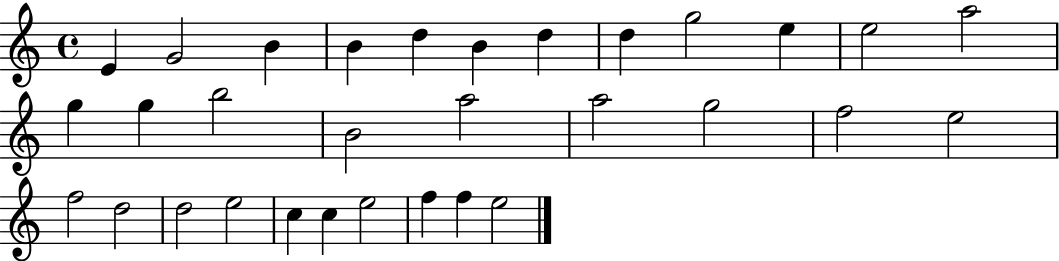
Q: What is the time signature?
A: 4/4